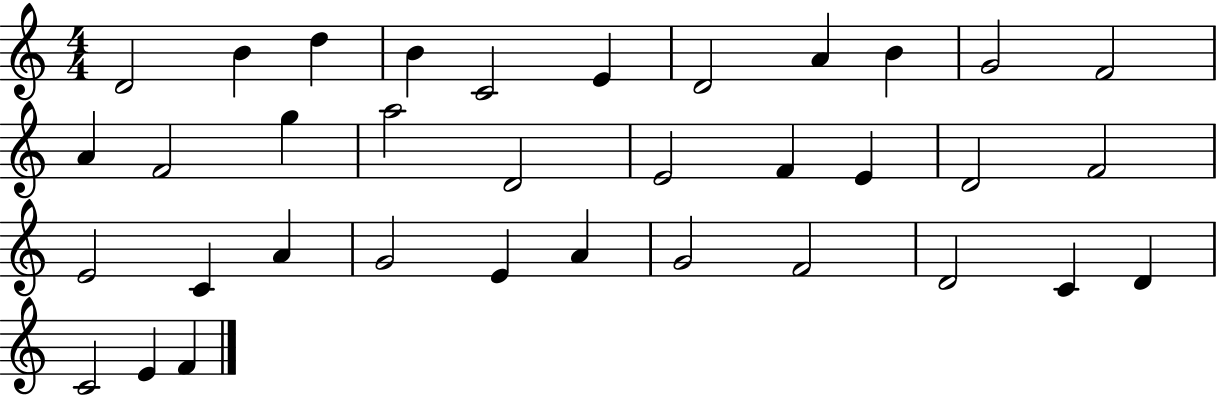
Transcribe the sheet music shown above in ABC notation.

X:1
T:
M:4/4
L:1/8
K:C
D4 B2 d2 | B2 C4 E2 | D4 A2 B2 | G4 F4 |
A2 F4 g2 | a4 D4 | E4 F2 E2 | D4 F4 |
E4 C2 A2 | G4 E2 A2 | G4 F4 | D4 C2 D2 |
C4 E2 F2 |]